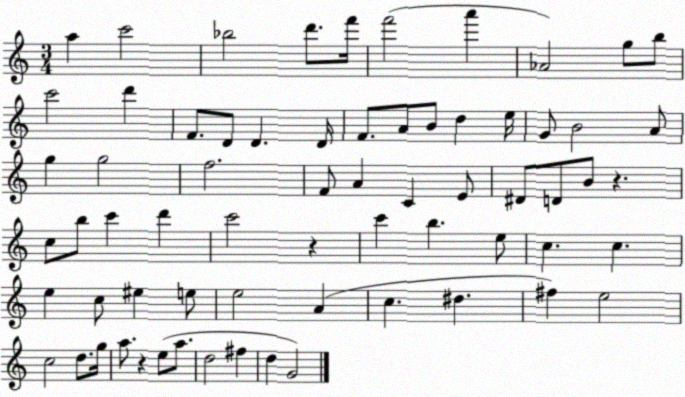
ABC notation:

X:1
T:
M:3/4
L:1/8
K:C
a2 c'4 | _b4 d'3/2 f'/2 | (f'4 a'2 | _A4) g b |
c'4 d'2 | F3/2 D D3 D/2 | F3/2 A B d2 e/2 | G B4 A |
g2 g4 | f6 | F A2 C2 E | ^D =D B z3 |
c b c'2 d'2 | c'4 z2 | c'2 b3 e | c3 c3 |
e2 c ^e2 =e | e4 (A2 | c3 ^d3 | ^f2) e4 |
c4 d3/2 g/2 | a3/2 z2 (e a3/2 | d4 ^f2 | d2 G4) |]